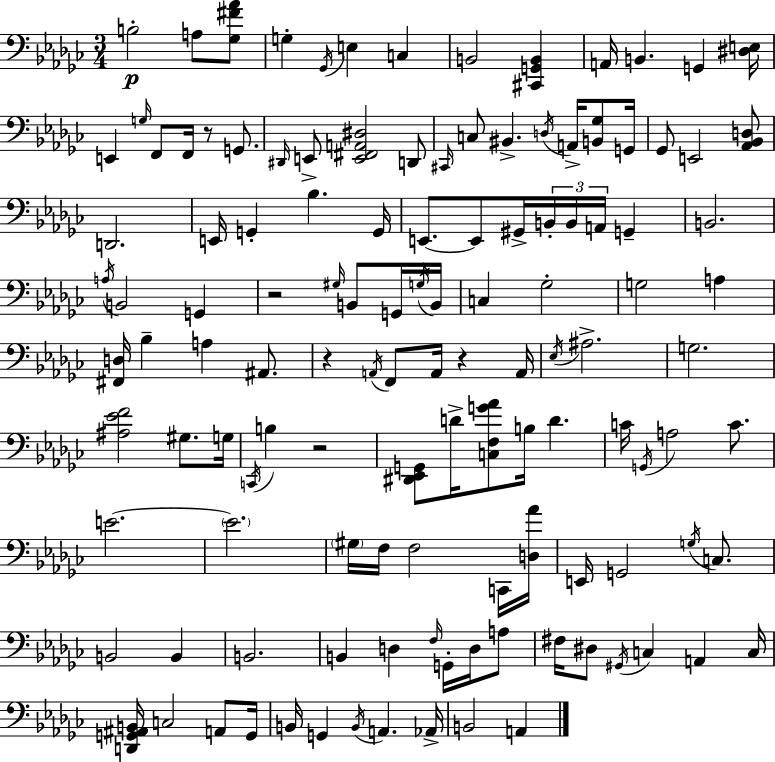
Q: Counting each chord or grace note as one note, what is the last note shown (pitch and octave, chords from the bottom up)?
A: A2